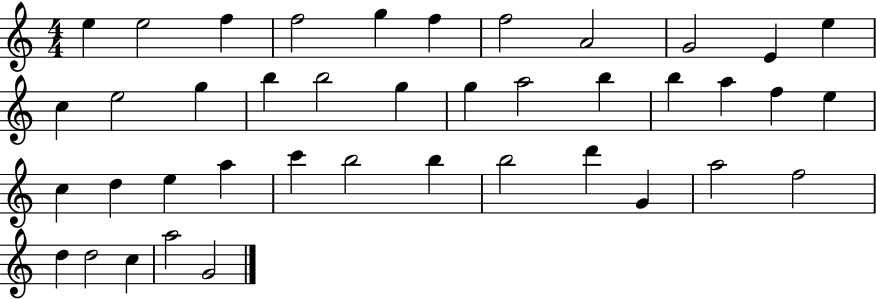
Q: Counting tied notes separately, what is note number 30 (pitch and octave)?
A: B5